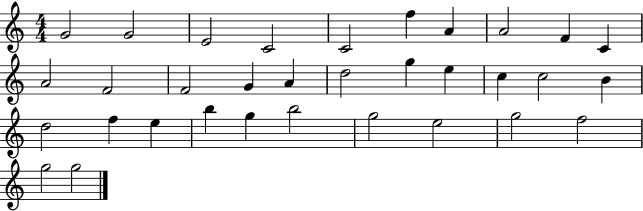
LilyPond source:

{
  \clef treble
  \numericTimeSignature
  \time 4/4
  \key c \major
  g'2 g'2 | e'2 c'2 | c'2 f''4 a'4 | a'2 f'4 c'4 | \break a'2 f'2 | f'2 g'4 a'4 | d''2 g''4 e''4 | c''4 c''2 b'4 | \break d''2 f''4 e''4 | b''4 g''4 b''2 | g''2 e''2 | g''2 f''2 | \break g''2 g''2 | \bar "|."
}